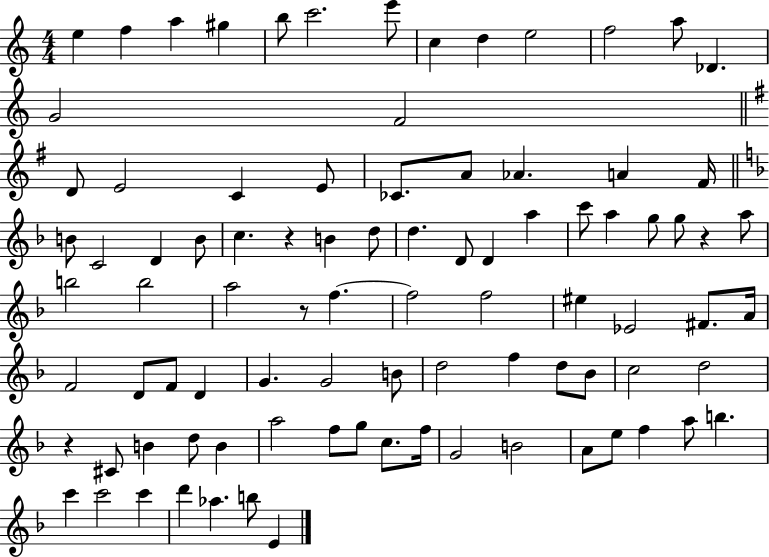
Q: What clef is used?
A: treble